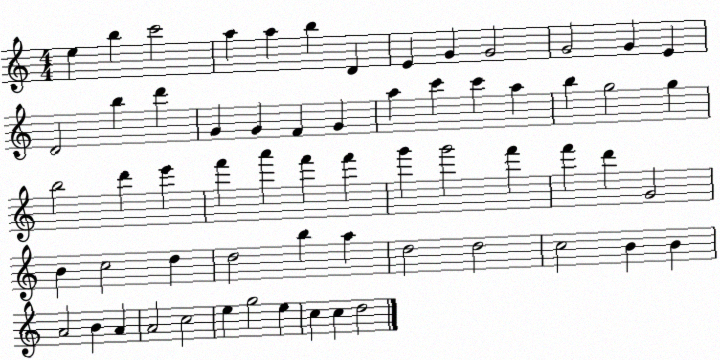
X:1
T:
M:4/4
L:1/8
K:C
e2 b2 c'4 | a2 a2 b2 D2 | E2 G2 G4 | G4 G2 E2 |
D4 b2 d'2 | G2 G2 F2 G2 | a2 c'2 c'2 a2 | b2 g4 g2 |
b4 d'2 e'2 | f'2 a'2 f'2 f'2 | g'2 g'4 f'2 | f'2 d'2 G4 |
B2 c4 d2 | d4 b2 a2 | d4 d4 | c4 B2 B2 |
A4 B2 A2 | A4 c4 | e2 g4 e2 | c2 c2 d4 |]